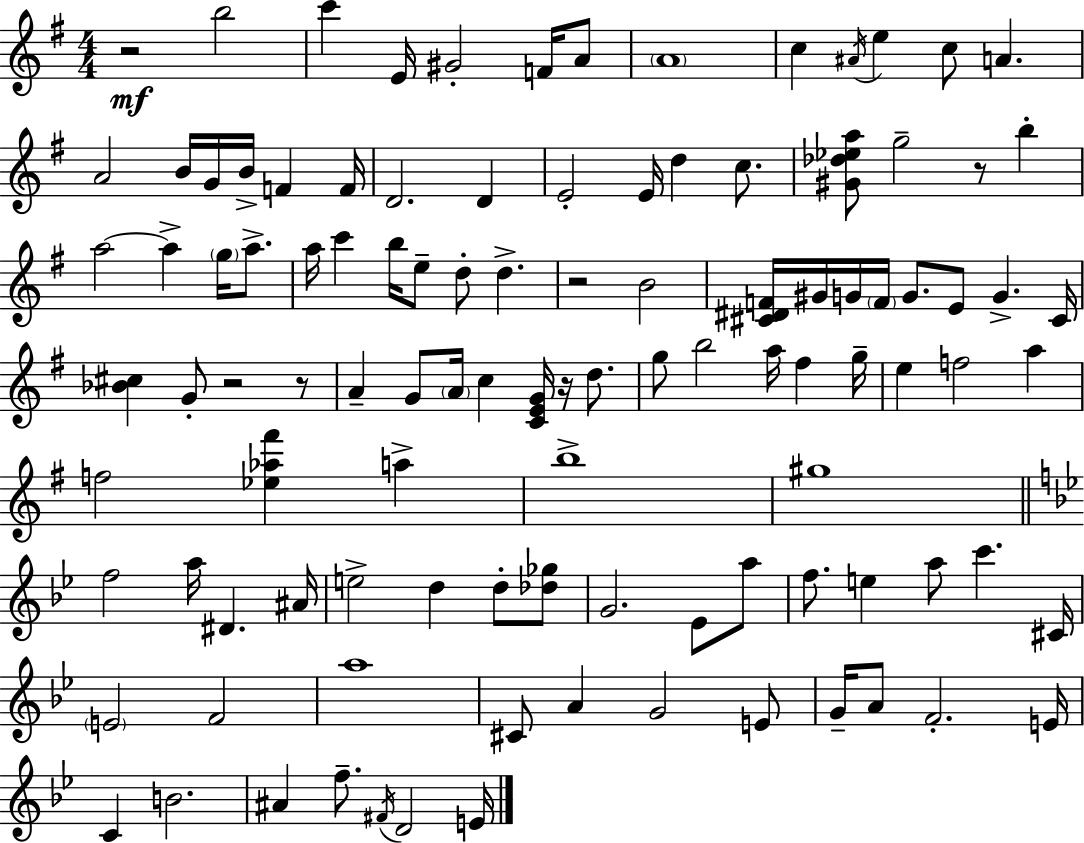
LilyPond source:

{
  \clef treble
  \numericTimeSignature
  \time 4/4
  \key e \minor
  r2\mf b''2 | c'''4 e'16 gis'2-. f'16 a'8 | \parenthesize a'1 | c''4 \acciaccatura { ais'16 } e''4 c''8 a'4. | \break a'2 b'16 g'16 b'16-> f'4 f'16 | d'2. d'4 | e'2-. e'16 d''4 c''8. | <gis' des'' ees'' a''>8 g''2-- r8 b''4-. | \break a''2~ a''4-> \parenthesize g''16 a''8.-> | a''16 c'''4 b''16 e''8-- d''8-. d''4.-> | r2 b'2 | <cis' dis' f'>16 gis'16 g'16 \parenthesize f'16 g'8. e'8 g'4.-> cis'16 | \break <bes' cis''>4 g'8-. r2 r8 | a'4-- g'8 \parenthesize a'16 c''4 <c' e' g'>16 r16 d''8. | g''8 b''2 a''16 fis''4 g''16-- | e''4 f''2 a''4 | \break f''2 <ees'' aes'' fis'''>4 a''4-> | b''1-> | gis''1 | \bar "||" \break \key bes \major f''2 a''16 dis'4. ais'16 | e''2-> d''4 d''8-. <des'' ges''>8 | g'2. ees'8 a''8 | f''8. e''4 a''8 c'''4. cis'16 | \break \parenthesize e'2 f'2 | a''1 | cis'8 a'4 g'2 e'8 | g'16-- a'8 f'2.-. e'16 | \break c'4 b'2. | ais'4 f''8.-- \acciaccatura { fis'16 } d'2 e'16 | \bar "|."
}